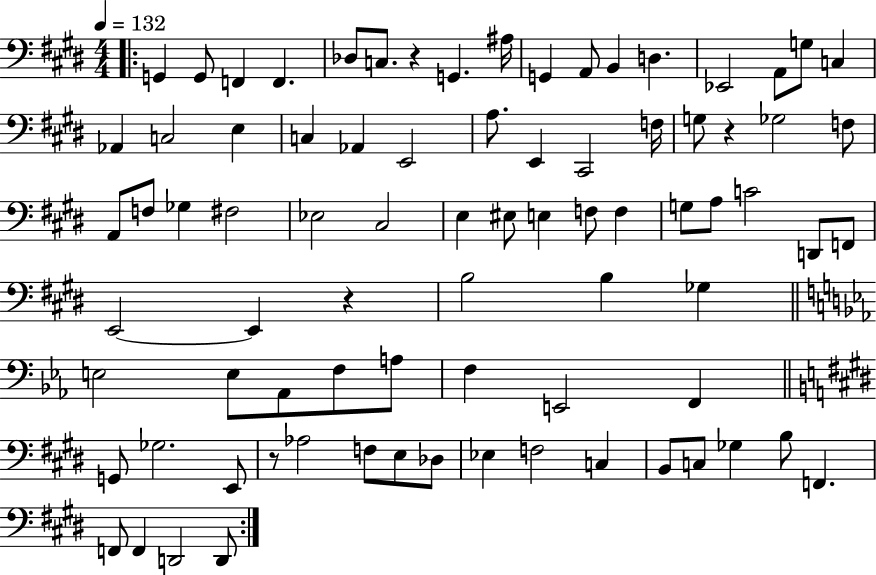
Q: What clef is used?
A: bass